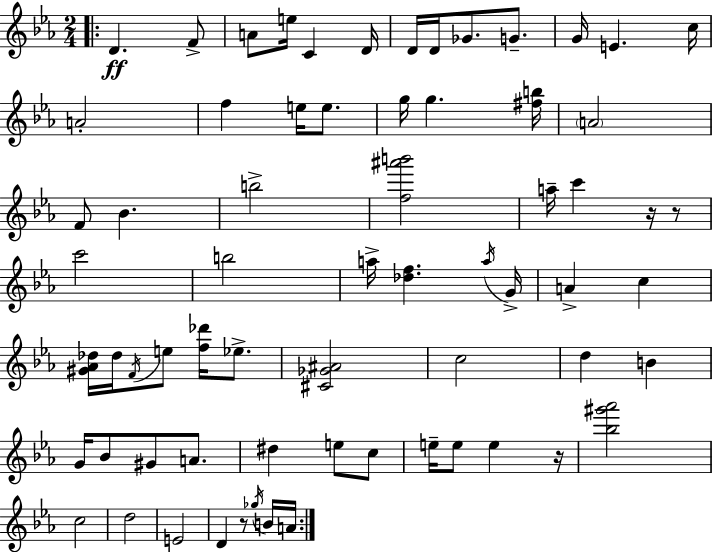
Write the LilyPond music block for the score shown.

{
  \clef treble
  \numericTimeSignature
  \time 2/4
  \key ees \major
  \repeat volta 2 { \bar ".|:" d'4.\ff f'8-> | a'8 e''16 c'4 d'16 | d'16 d'16 ges'8. g'8.-- | g'16 e'4. c''16 | \break a'2-. | f''4 e''16 e''8. | g''16 g''4. <fis'' b''>16 | \parenthesize a'2 | \break f'8 bes'4. | b''2-> | <f'' ais''' b'''>2 | a''16-- c'''4 r16 r8 | \break c'''2 | b''2 | a''16-> <des'' f''>4. \acciaccatura { a''16 } g'16-> | a'4-> c''4 | \break <gis' aes' des''>16 des''16 \acciaccatura { f'16 } e''8 <f'' des'''>16 ees''8.-> | <cis' ges' ais'>2 | c''2 | d''4 b'4 | \break g'16 bes'8 gis'8 a'8. | dis''4 e''8 c''8 | e''16-- e''8 e''4 r16 | <bes'' gis''' aes'''>2 | \break c''2 | d''2 | e'2 | d'4 r8 \acciaccatura { ges''16 } b'16 a'16 | \break }
}